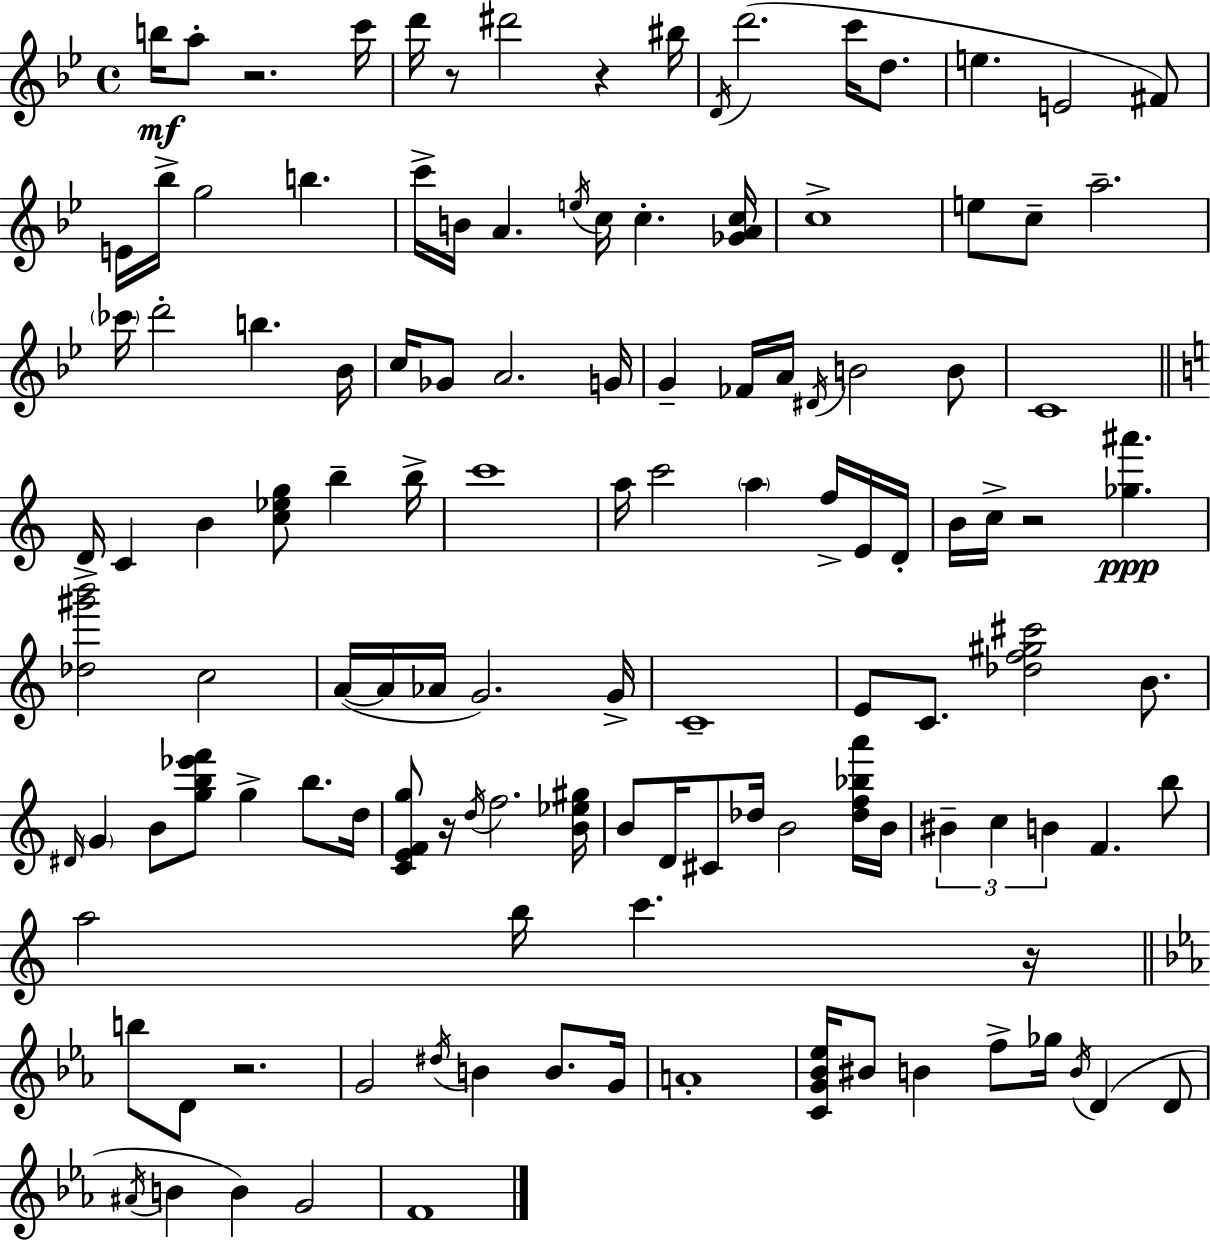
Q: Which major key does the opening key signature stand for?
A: Bb major